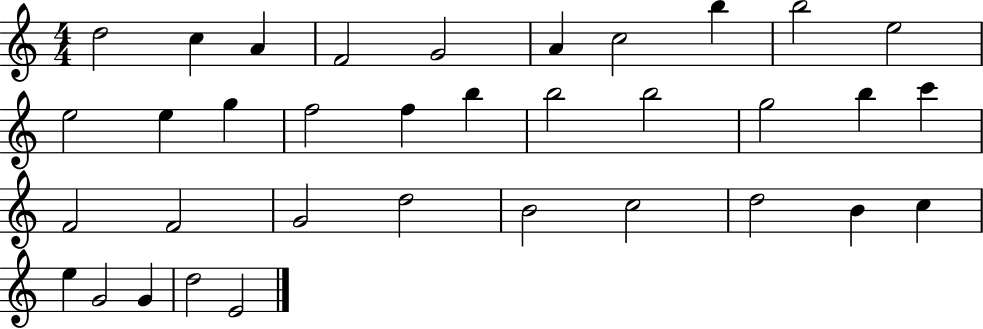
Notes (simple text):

D5/h C5/q A4/q F4/h G4/h A4/q C5/h B5/q B5/h E5/h E5/h E5/q G5/q F5/h F5/q B5/q B5/h B5/h G5/h B5/q C6/q F4/h F4/h G4/h D5/h B4/h C5/h D5/h B4/q C5/q E5/q G4/h G4/q D5/h E4/h